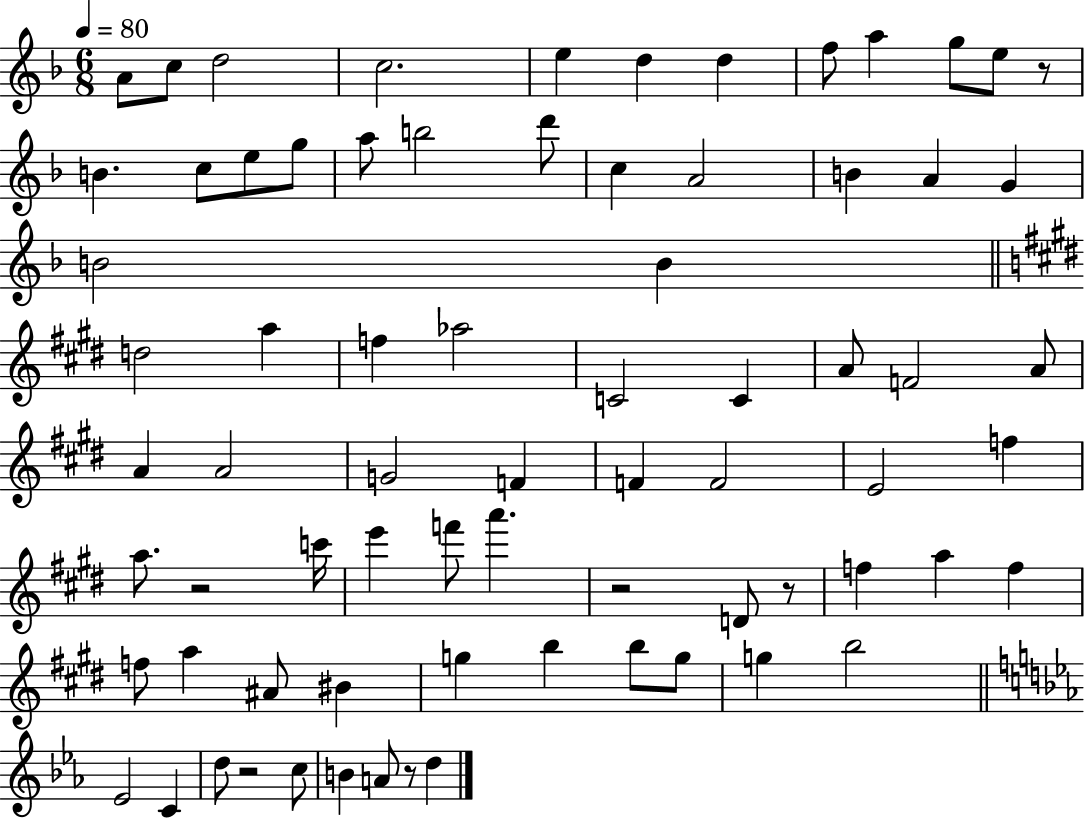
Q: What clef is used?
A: treble